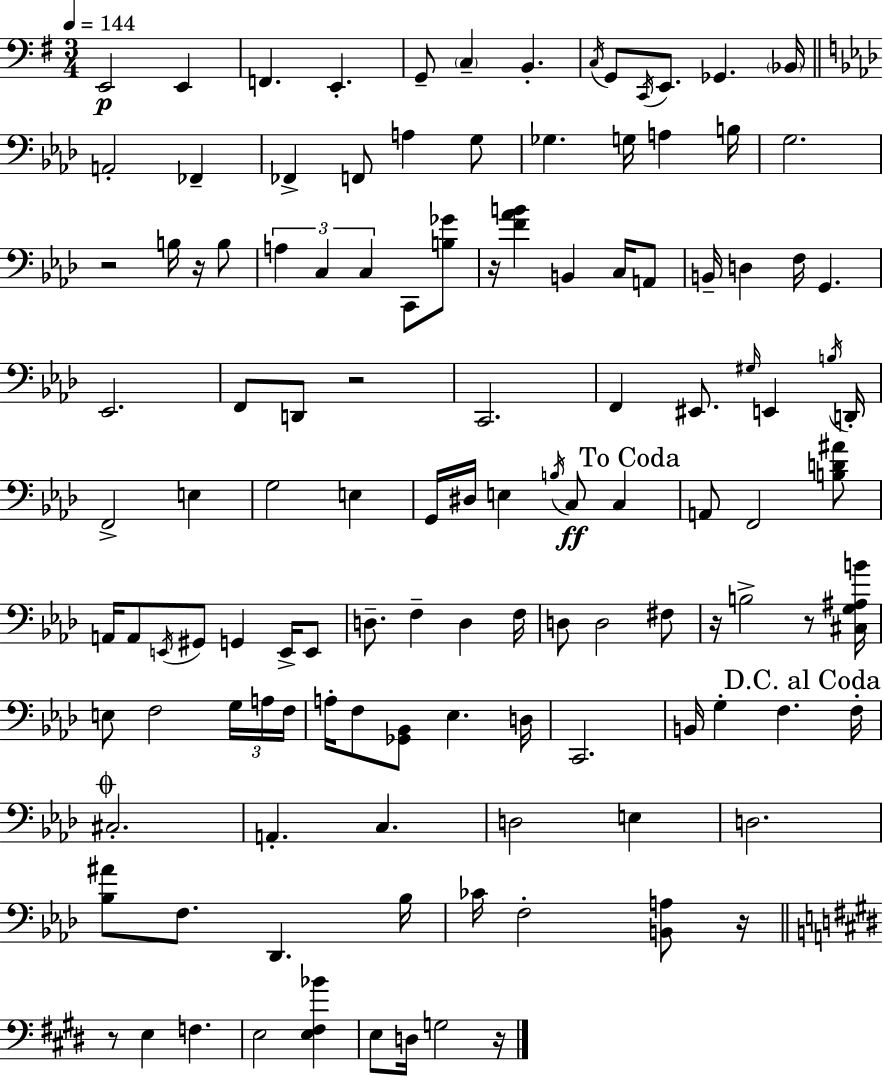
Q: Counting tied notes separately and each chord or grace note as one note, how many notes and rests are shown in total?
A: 122